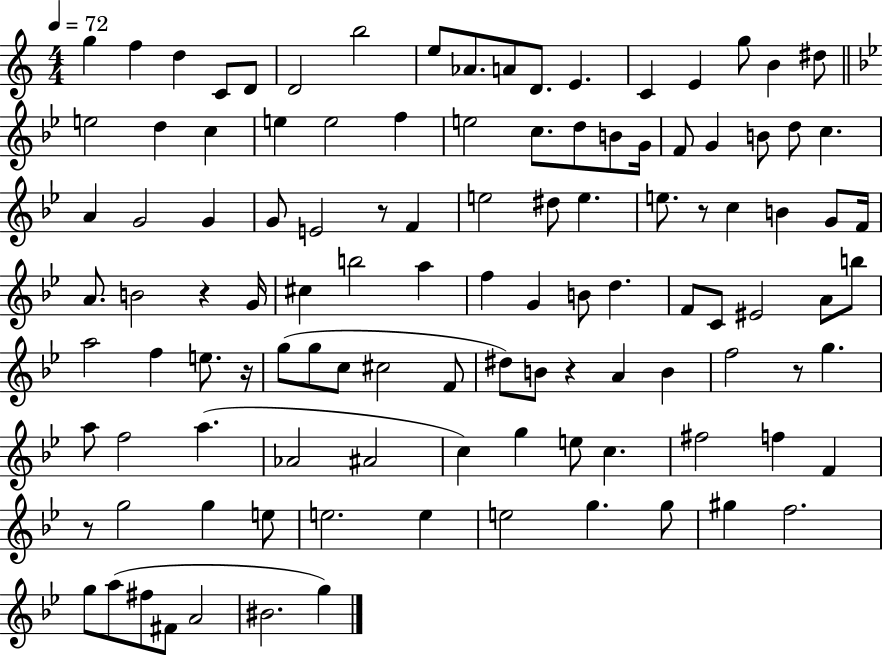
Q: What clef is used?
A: treble